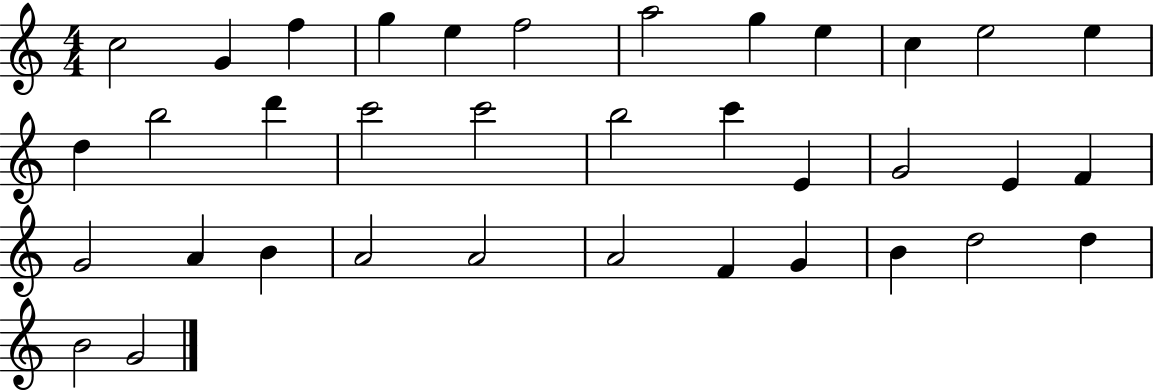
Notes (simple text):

C5/h G4/q F5/q G5/q E5/q F5/h A5/h G5/q E5/q C5/q E5/h E5/q D5/q B5/h D6/q C6/h C6/h B5/h C6/q E4/q G4/h E4/q F4/q G4/h A4/q B4/q A4/h A4/h A4/h F4/q G4/q B4/q D5/h D5/q B4/h G4/h